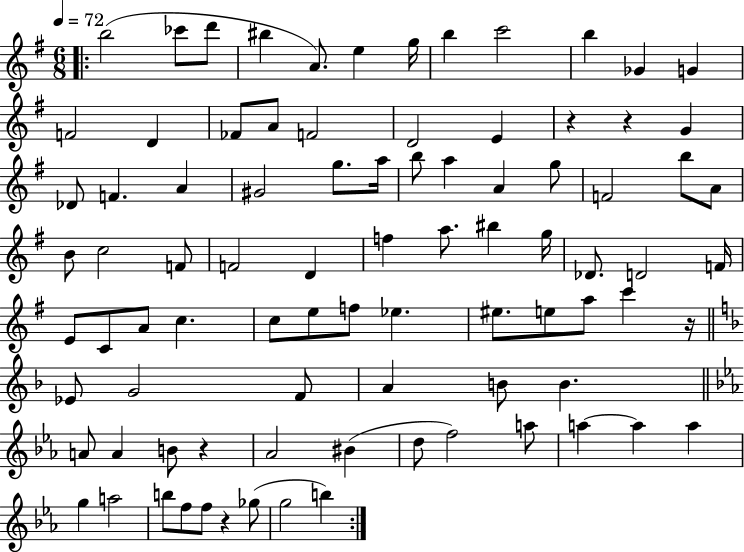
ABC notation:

X:1
T:
M:6/8
L:1/8
Q:1/4=72
K:G
|: (b4 _c' d' | ^b2 A3/2) e2 g/2 | b2 c'4 | b2 _G2 =G2 |
=F4 D2 | _F A =F4 | D4 E2 | z2 z2 G2 |
_D =F3 A2 | ^G4 =g3/2 a/2 | b a2 A2 g | =F4 b A |
B c4 =F | =F4 D2 | =f2 a3/2 ^b2 g/2 | _D3/2 =D4 =F/2 |
E C A c3 | c e =f _e3 | ^e3/2 =e a c'2 z/2 ||
K:F
_E G4 F | A2 =B =B3 ||
K:Cm
=A =A2 =B z2 | A4 (^B2 | d f4) =a | =a2- =a2 =a2 |
g2 =a4 | =b f f z2 (_g | g4 =b2) :|